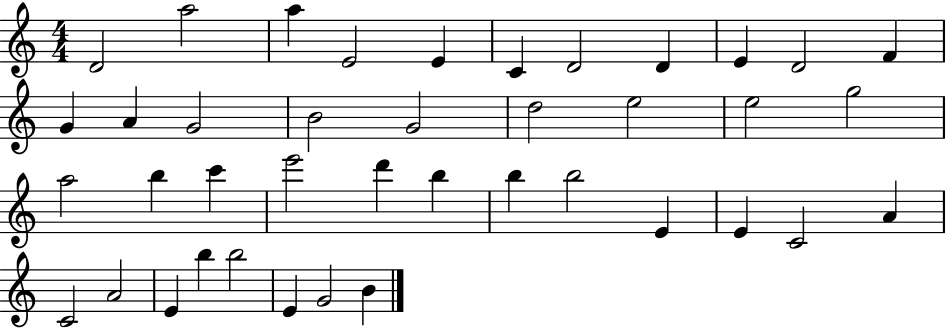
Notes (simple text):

D4/h A5/h A5/q E4/h E4/q C4/q D4/h D4/q E4/q D4/h F4/q G4/q A4/q G4/h B4/h G4/h D5/h E5/h E5/h G5/h A5/h B5/q C6/q E6/h D6/q B5/q B5/q B5/h E4/q E4/q C4/h A4/q C4/h A4/h E4/q B5/q B5/h E4/q G4/h B4/q